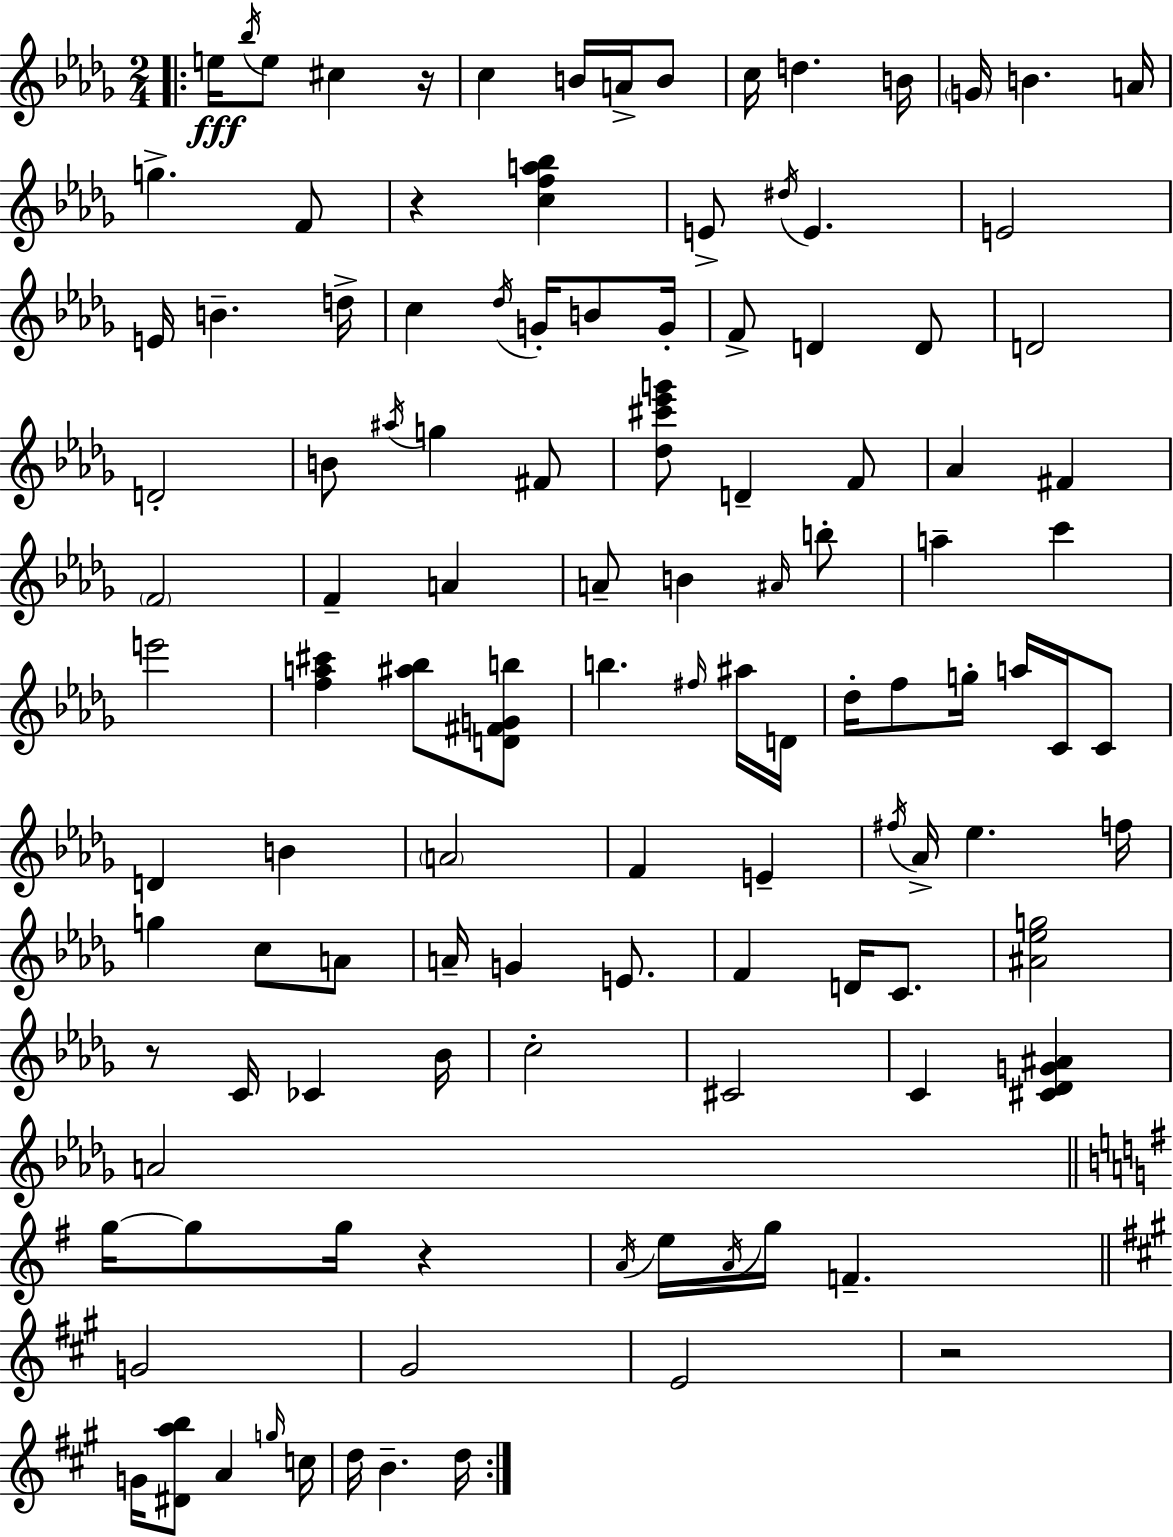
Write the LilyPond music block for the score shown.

{
  \clef treble
  \numericTimeSignature
  \time 2/4
  \key bes \minor
  \repeat volta 2 { \bar ".|:" e''16\fff \acciaccatura { bes''16 } e''8 cis''4 r16 | c''4 b'16 a'16-> b'8 | c''16 d''4. b'16 | \parenthesize g'16 b'4. a'16 | \break g''4.-> f'8 | r4 <c'' f'' a'' bes''>4 | e'8-> \acciaccatura { dis''16 } e'4. | e'2 | \break e'16 b'4.-- d''16-> | c''4 \acciaccatura { des''16 } g'16-. b'8 g'16-. | f'8-> d'4 d'8 | d'2 | \break d'2-. | b'8 \acciaccatura { ais''16 } g''4 fis'8 | <des'' cis''' ees''' g'''>8 d'4-- f'8 | aes'4 fis'4 | \break \parenthesize f'2 | f'4-- a'4 | a'8-- b'4 \grace { ais'16 } b''8-. | a''4-- c'''4 | \break e'''2 | <f'' a'' cis'''>4 <ais'' bes''>8 <d' fis' g' b''>8 | b''4. \grace { fis''16 } ais''16 d'16 | des''16-. f''8 g''16-. a''16 c'16 c'8 | \break d'4 b'4 | \parenthesize a'2 | f'4 e'4-- | \acciaccatura { fis''16 } aes'16-> ees''4. f''16 | \break g''4 c''8 a'8 | a'16-- g'4 e'8. | f'4 d'16 c'8. | <ais' ees'' g''>2 | \break r8 c'16 ces'4 bes'16 | c''2-. | cis'2 | c'4 <cis' des' g' ais'>4 | \break a'2 | \bar "||" \break \key g \major g''16~ g''8 g''16 r4 | \acciaccatura { a'16 } e''16 \acciaccatura { a'16 } g''16 f'4.-- | \bar "||" \break \key a \major g'2 | gis'2 | e'2 | r2 | \break g'16 <dis' a'' b''>8 a'4 \grace { g''16 } c''16 | d''16 b'4.-- d''16 | }
}